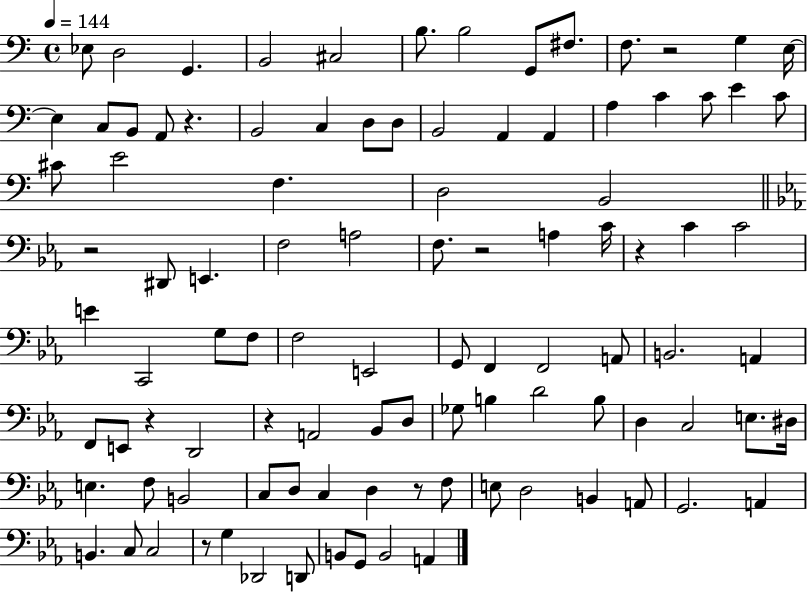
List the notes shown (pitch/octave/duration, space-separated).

Eb3/e D3/h G2/q. B2/h C#3/h B3/e. B3/h G2/e F#3/e. F3/e. R/h G3/q E3/s E3/q C3/e B2/e A2/e R/q. B2/h C3/q D3/e D3/e B2/h A2/q A2/q A3/q C4/q C4/e E4/q C4/e C#4/e E4/h F3/q. D3/h B2/h R/h D#2/e E2/q. F3/h A3/h F3/e. R/h A3/q C4/s R/q C4/q C4/h E4/q C2/h G3/e F3/e F3/h E2/h G2/e F2/q F2/h A2/e B2/h. A2/q F2/e E2/e R/q D2/h R/q A2/h Bb2/e D3/e Gb3/e B3/q D4/h B3/e D3/q C3/h E3/e. D#3/s E3/q. F3/e B2/h C3/e D3/e C3/q D3/q R/e F3/e E3/e D3/h B2/q A2/e G2/h. A2/q B2/q. C3/e C3/h R/e G3/q Db2/h D2/e B2/e G2/e B2/h A2/q